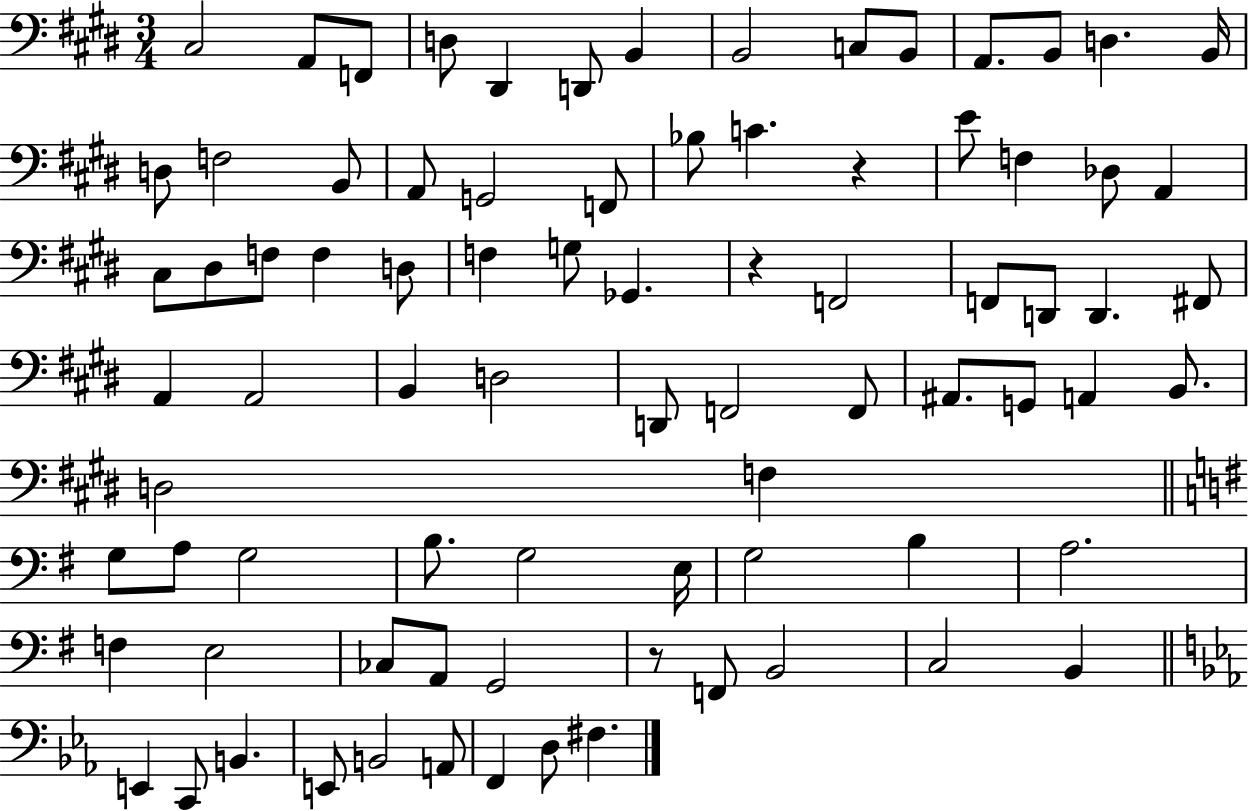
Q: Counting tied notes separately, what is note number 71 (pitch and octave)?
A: E2